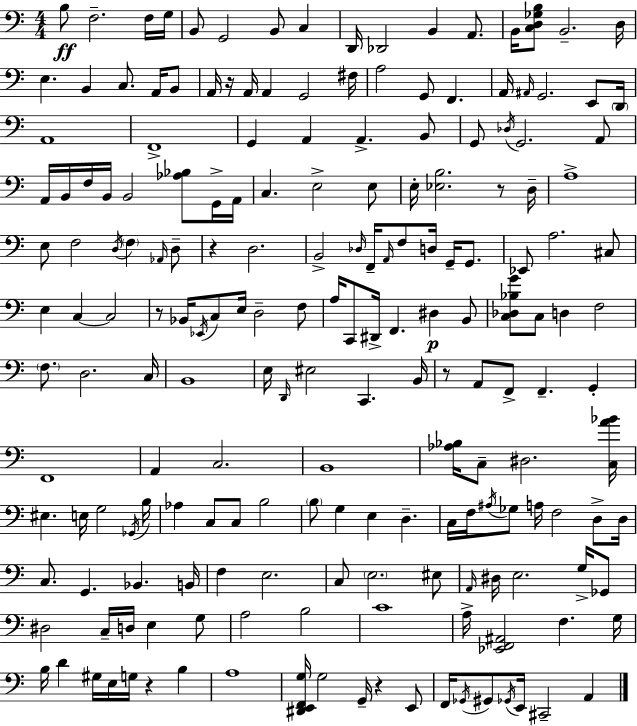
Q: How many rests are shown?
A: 7